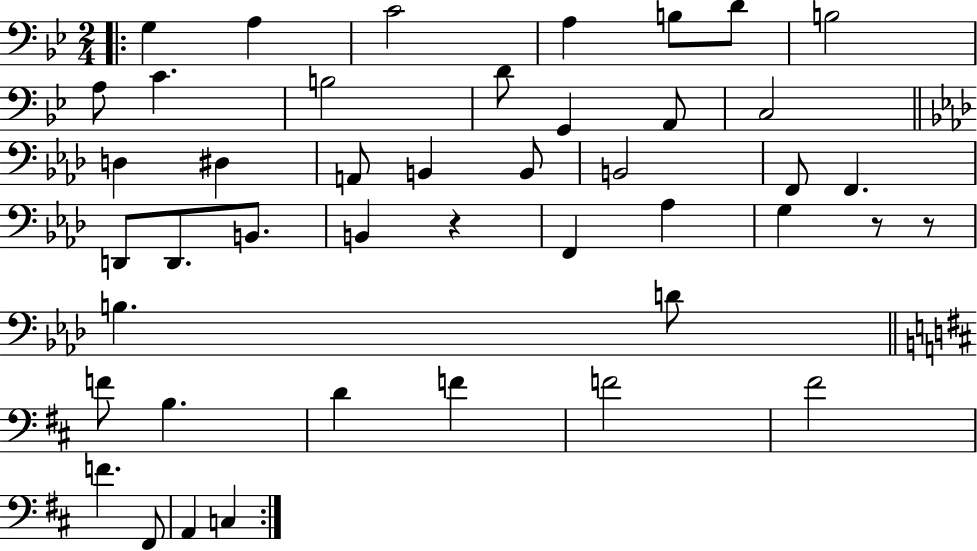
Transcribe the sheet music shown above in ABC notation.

X:1
T:
M:2/4
L:1/8
K:Bb clef=bass
|: G,2 A,2 | C4 | A,2 =B, D | =B,4 |
A, C3 | =B,4 | D G,,2 A,, | C,4 ||
K:Fm clef=bass
=D,2 ^D,2 | =A,, =B,,2 =B,, | =B,,4 | F,, F,,3 |
=D,, =D,,3/2 =B,,3/2 | =B,,2 z2 | F,,2 A,2 | G,2 z z |
=B,3 =D ||
K:D clef=bass
=F B,3 | D2 =F2 | =F4 | F4 |
=F3 ^F,, | A,,2 =C,2 :|